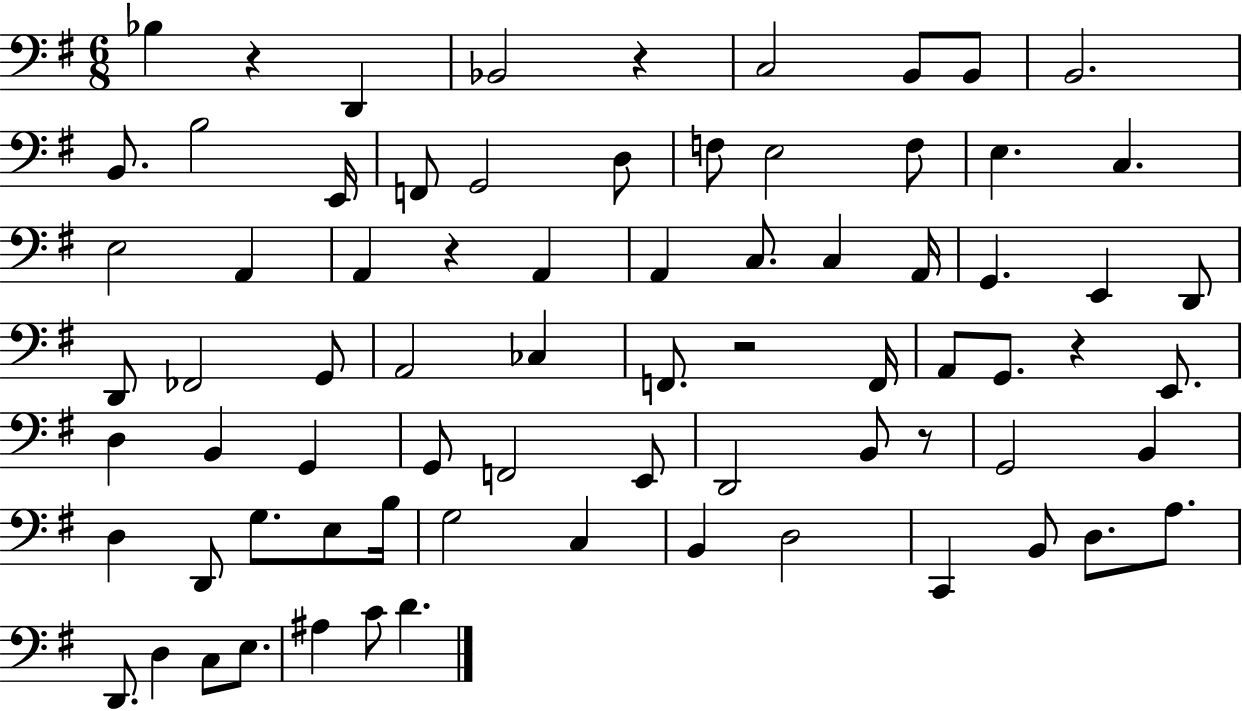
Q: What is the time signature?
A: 6/8